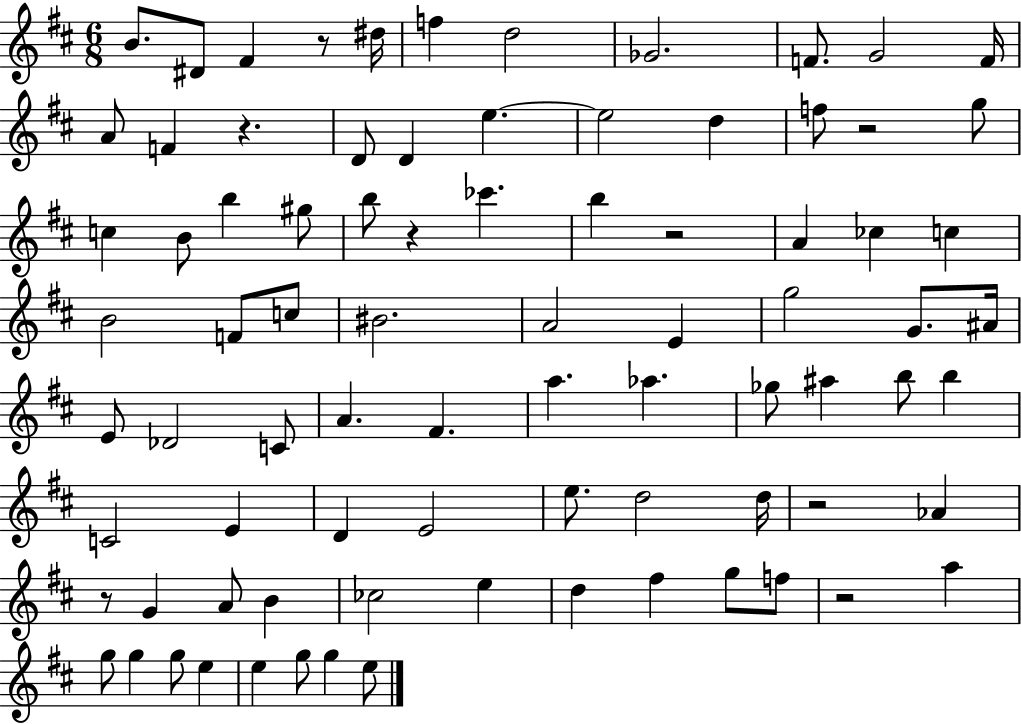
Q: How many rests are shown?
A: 8